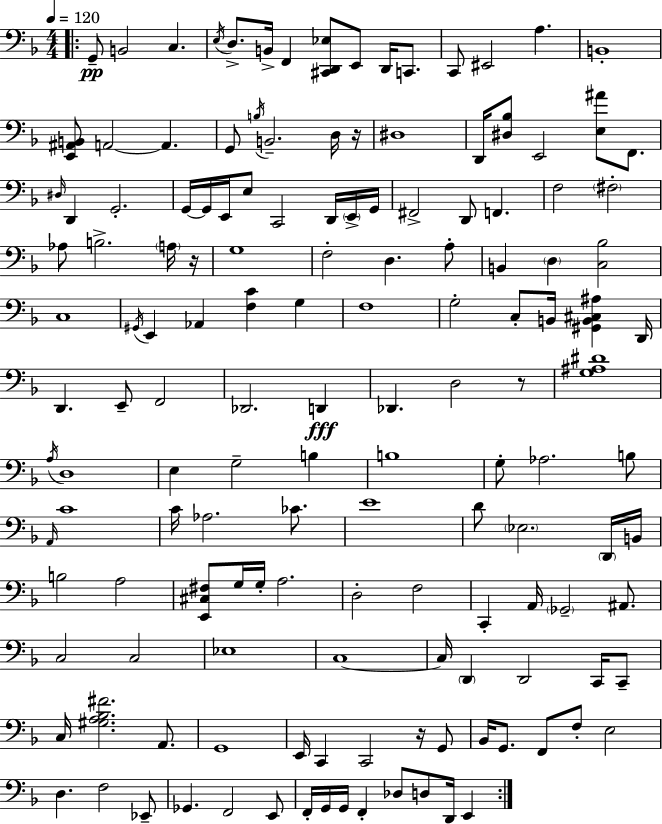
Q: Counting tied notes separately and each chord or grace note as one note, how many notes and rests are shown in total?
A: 145